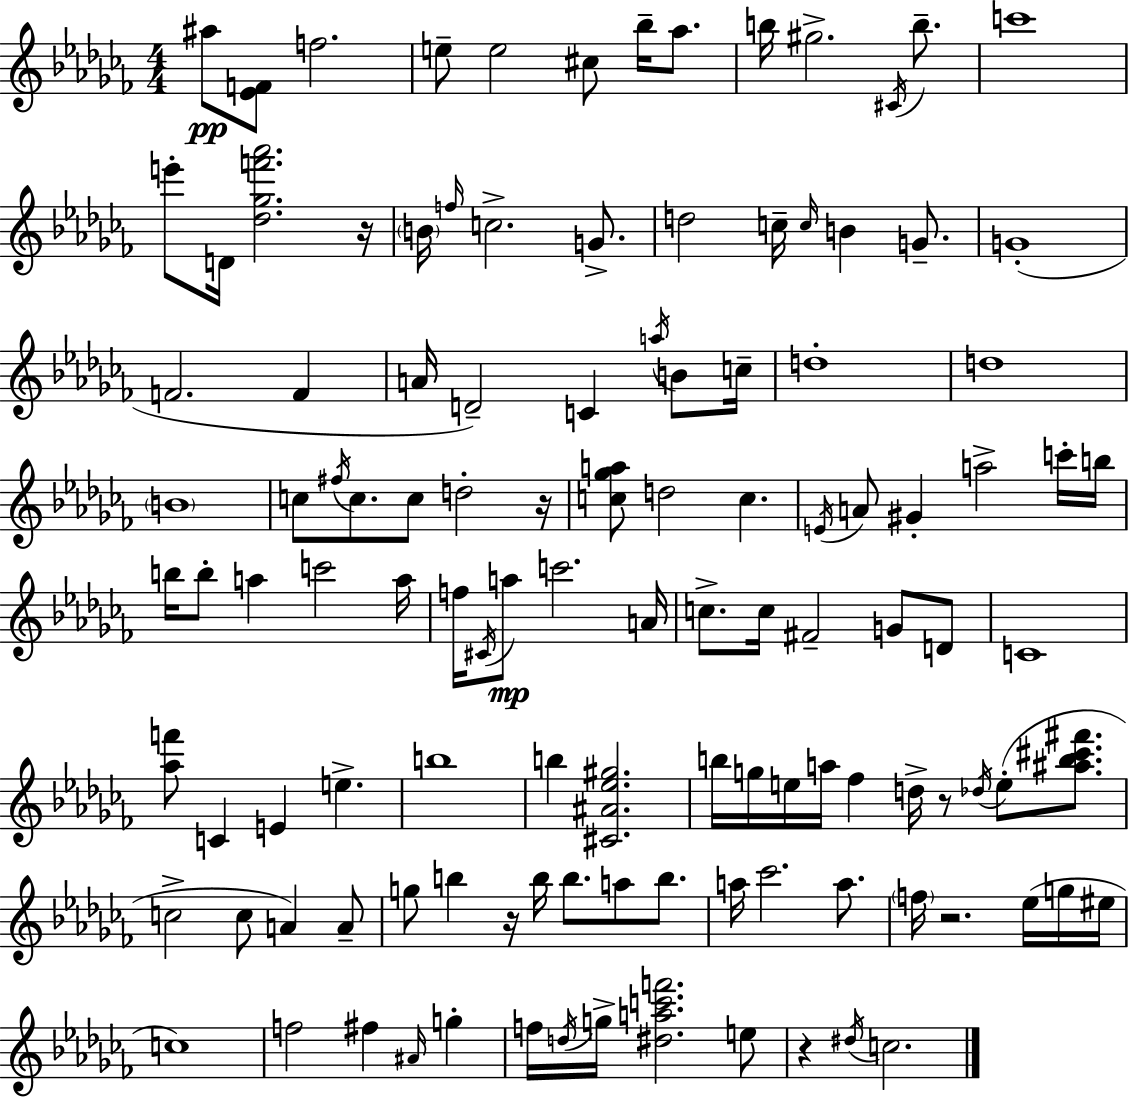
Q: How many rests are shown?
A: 6